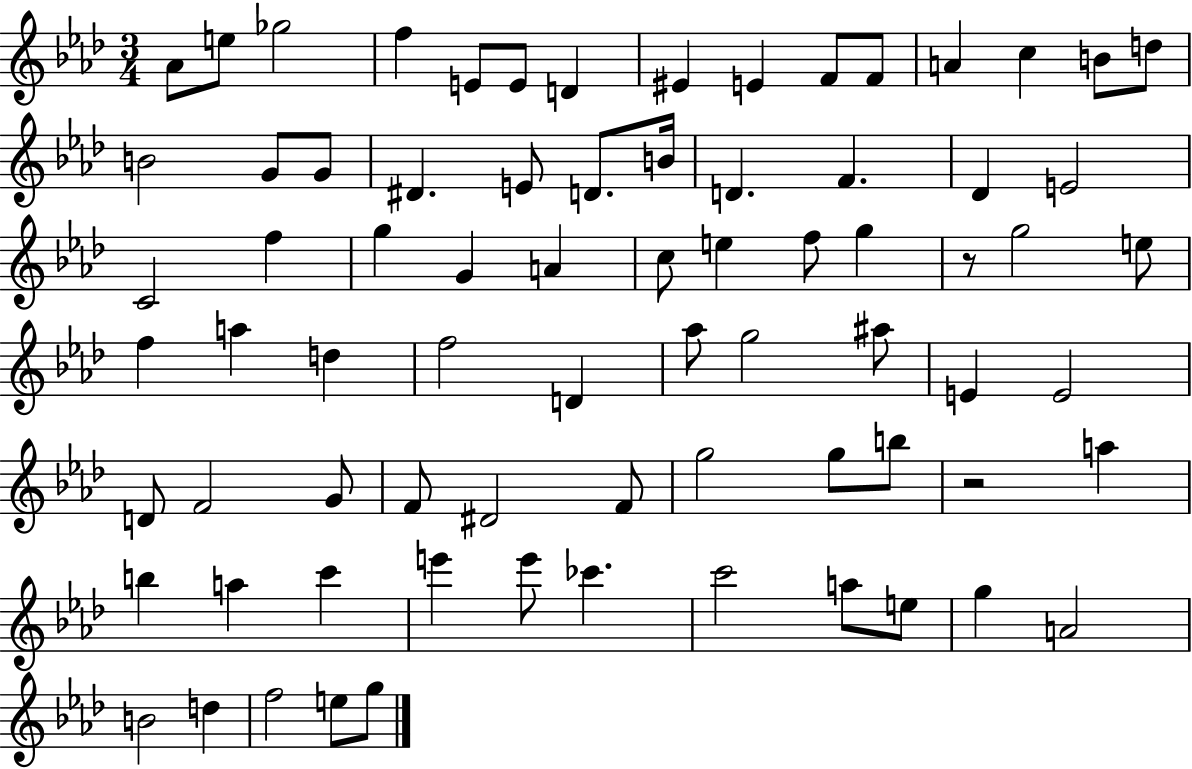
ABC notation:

X:1
T:
M:3/4
L:1/8
K:Ab
A =e _g4 | f2 =E =E =D2 | ^E2 =E2 F F | =A2 c2 =B =d |
=B4 G G | ^D3 =E =D3/2 =B/2 | =D3 F3 | D2 =E4 |
C4 f2 | g2 G2 =A2 | c =e2 f g2 | z g4 =e |
f2 =a2 =d2 | f4 =D2 | a g4 ^a | =E2 =E4 |
=D F4 G | F ^D4 F | g4 g =b | z4 =a2 |
=b2 =a2 c'2 | =e'2 =e' _c'3 | c'4 =a =e | g2 =A4 |
=B4 =d2 | f4 =e g |]